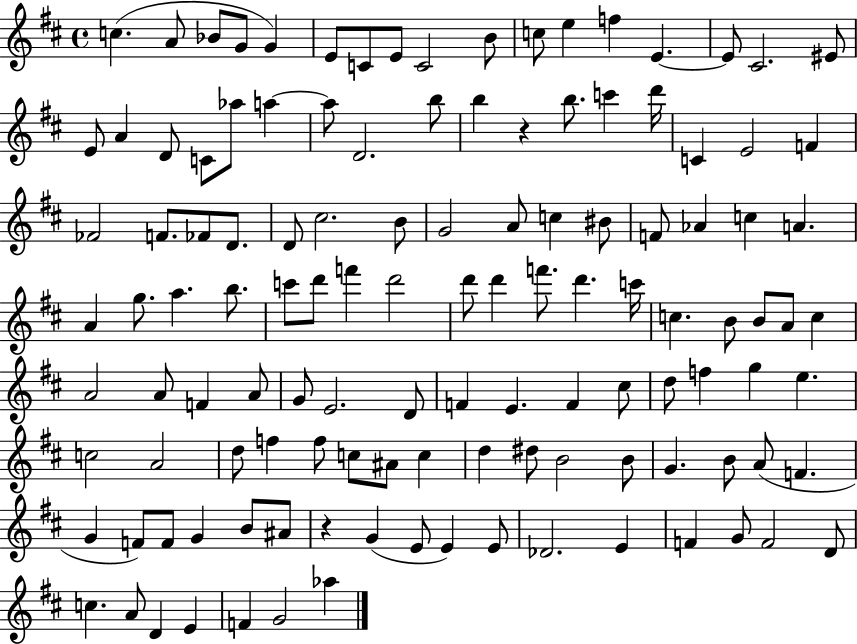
{
  \clef treble
  \time 4/4
  \defaultTimeSignature
  \key d \major
  c''4.( a'8 bes'8 g'8 g'4) | e'8 c'8 e'8 c'2 b'8 | c''8 e''4 f''4 e'4.~ | e'8 cis'2. eis'8 | \break e'8 a'4 d'8 c'8 aes''8 a''4~ | a''8 d'2. b''8 | b''4 r4 b''8. c'''4 d'''16 | c'4 e'2 f'4 | \break fes'2 f'8. fes'8 d'8. | d'8 cis''2. b'8 | g'2 a'8 c''4 bis'8 | f'8 aes'4 c''4 a'4. | \break a'4 g''8. a''4. b''8. | c'''8 d'''8 f'''4 d'''2 | d'''8 d'''4 f'''8. d'''4. c'''16 | c''4. b'8 b'8 a'8 c''4 | \break a'2 a'8 f'4 a'8 | g'8 e'2. d'8 | f'4 e'4. f'4 cis''8 | d''8 f''4 g''4 e''4. | \break c''2 a'2 | d''8 f''4 f''8 c''8 ais'8 c''4 | d''4 dis''8 b'2 b'8 | g'4. b'8 a'8( f'4. | \break g'4 f'8) f'8 g'4 b'8 ais'8 | r4 g'4( e'8 e'4) e'8 | des'2. e'4 | f'4 g'8 f'2 d'8 | \break c''4. a'8 d'4 e'4 | f'4 g'2 aes''4 | \bar "|."
}